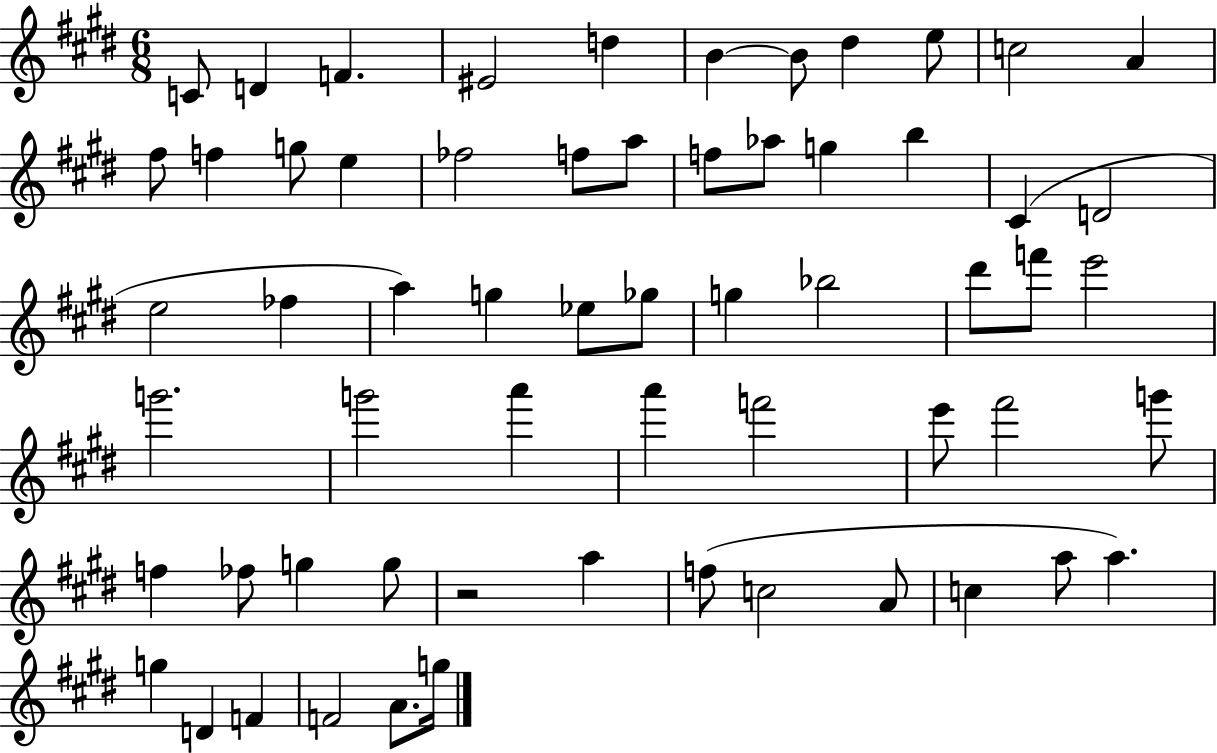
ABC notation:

X:1
T:
M:6/8
L:1/8
K:E
=C =D2 =F3 | ^E4 =d2 | B2- B d2 e | =c4 A2 |
f =f2 =g e2 | _f4 =f a | =f _a =g2 b2 | (C2 =D4 |
e4 _f2 | a2) =g2 _e _g | =g2 _b4 | d' =f' e'4 |
=g'6 | =g'4 a'2 | a'2 =f'4 | e' f'4 =g' |
=f2 _f =g2 =g | z4 a2 | (=f =c4 A | =c2 a a3) |
=g2 =D2 =F2 | =F4 A3/2 =g/2 |]